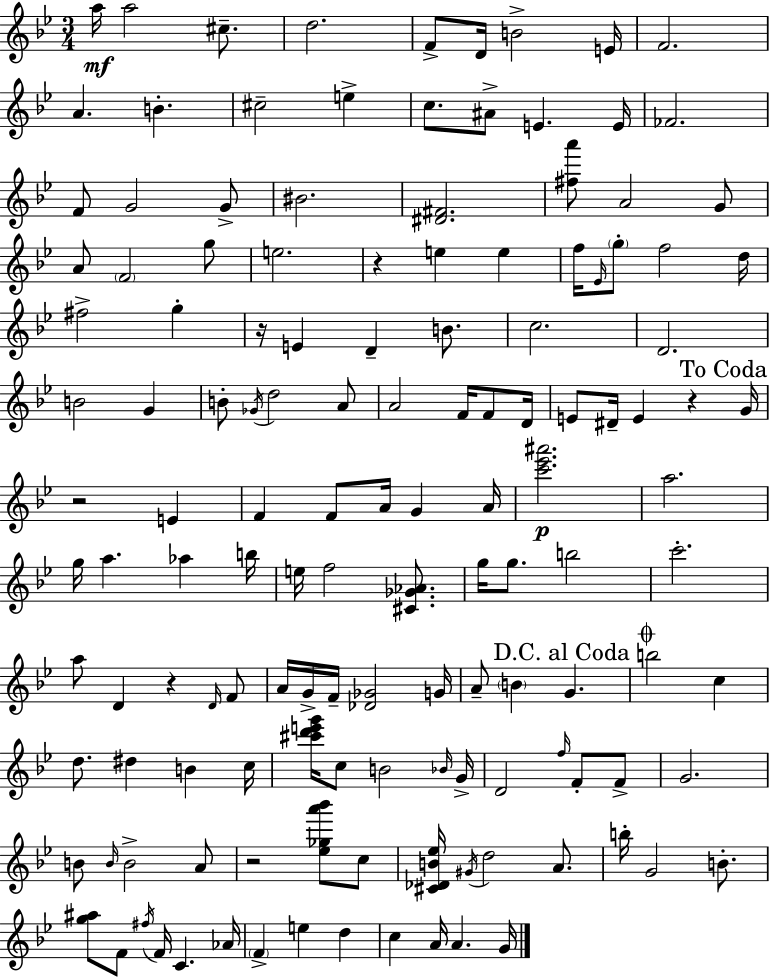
A5/s A5/h C#5/e. D5/h. F4/e D4/s B4/h E4/s F4/h. A4/q. B4/q. C#5/h E5/q C5/e. A#4/e E4/q. E4/s Fb4/h. F4/e G4/h G4/e B#4/h. [D#4,F#4]/h. [F#5,A6]/e A4/h G4/e A4/e F4/h G5/e E5/h. R/q E5/q E5/q F5/s {Eb4/s} G5/e F5/h D5/s F#5/h G5/q R/s E4/q D4/q B4/e. C5/h. D4/h. B4/h G4/q B4/e {Gb4/s} D5/h A4/e A4/h F4/s F4/e D4/s E4/e D#4/s E4/q R/q G4/s R/h E4/q F4/q F4/e A4/s G4/q A4/s [C6,Eb6,A#6]/h. A5/h. G5/s A5/q. Ab5/q B5/s E5/s F5/h [C#4,Gb4,Ab4]/e. G5/s G5/e. B5/h C6/h. A5/e D4/q R/q {D4/s} F4/e A4/s G4/s F4/s [Db4,Gb4]/h G4/s A4/e B4/q G4/q. B5/h C5/q D5/e. D#5/q B4/q C5/s [C#6,D6,E6,G6]/s C5/e B4/h {Bb4/s} G4/s D4/h {F5/s} F4/e F4/e G4/h. B4/e {B4/s} B4/h A4/e R/h [Eb5,Gb5,A6,Bb6]/e C5/e [C#4,Db4,B4,Eb5]/s {G#4/s} D5/h A4/e. B5/s G4/h B4/e. [G5,A#5]/e F4/e {F#5/s} F4/s C4/q. Ab4/s F4/q E5/q D5/q C5/q A4/s A4/q. G4/s